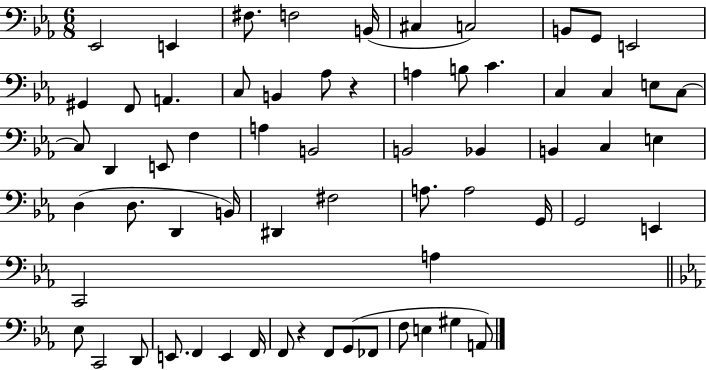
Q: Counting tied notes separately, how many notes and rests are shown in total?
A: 64